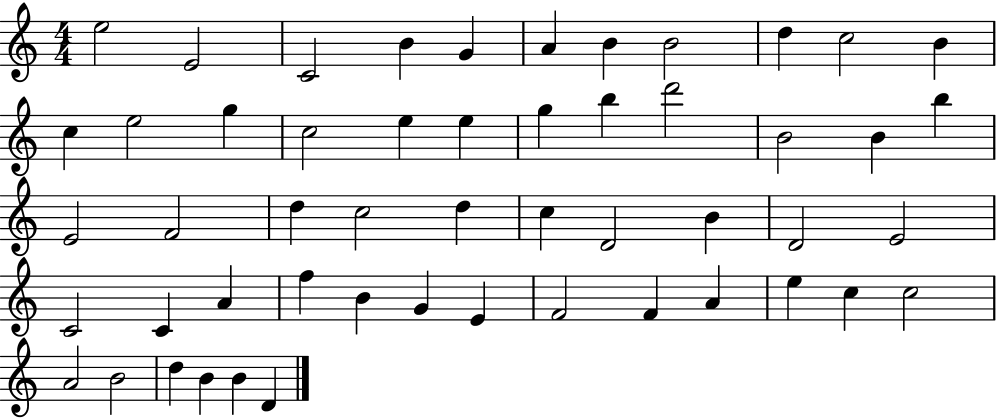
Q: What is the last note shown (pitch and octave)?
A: D4